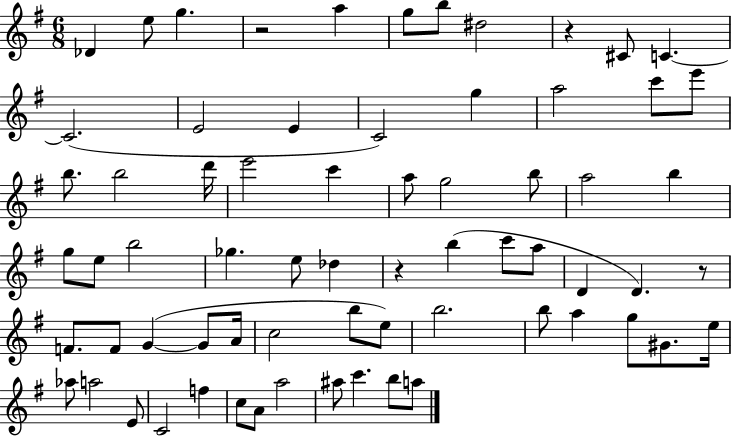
Db4/q E5/e G5/q. R/h A5/q G5/e B5/e D#5/h R/q C#4/e C4/q. C4/h. E4/h E4/q C4/h G5/q A5/h C6/e E6/e B5/e. B5/h D6/s E6/h C6/q A5/e G5/h B5/e A5/h B5/q G5/e E5/e B5/h Gb5/q. E5/e Db5/q R/q B5/q C6/e A5/e D4/q D4/q. R/e F4/e. F4/e G4/q G4/e A4/s C5/h B5/e E5/e B5/h. B5/e A5/q G5/e G#4/e. E5/s Ab5/e A5/h E4/e C4/h F5/q C5/e A4/e A5/h A#5/e C6/q. B5/e A5/e